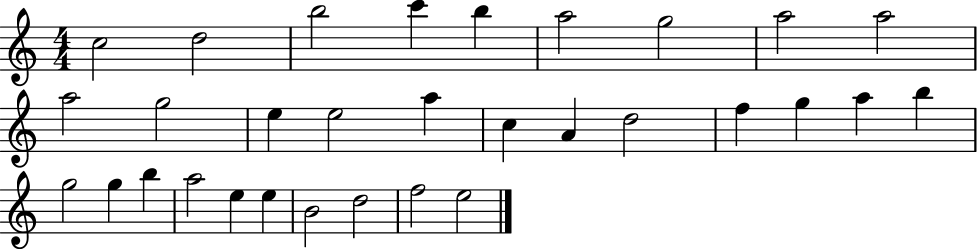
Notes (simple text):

C5/h D5/h B5/h C6/q B5/q A5/h G5/h A5/h A5/h A5/h G5/h E5/q E5/h A5/q C5/q A4/q D5/h F5/q G5/q A5/q B5/q G5/h G5/q B5/q A5/h E5/q E5/q B4/h D5/h F5/h E5/h